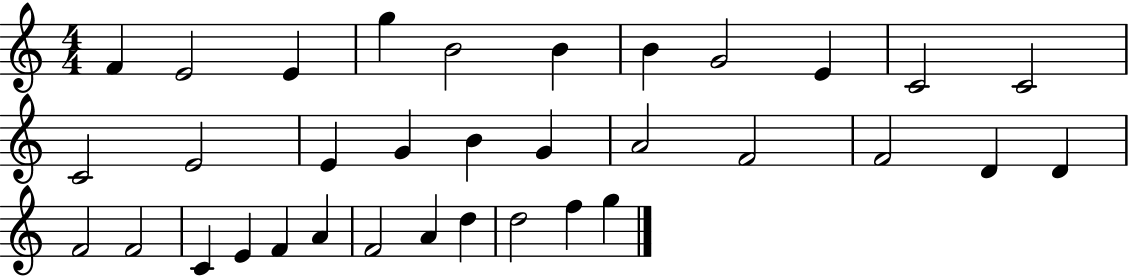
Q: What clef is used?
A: treble